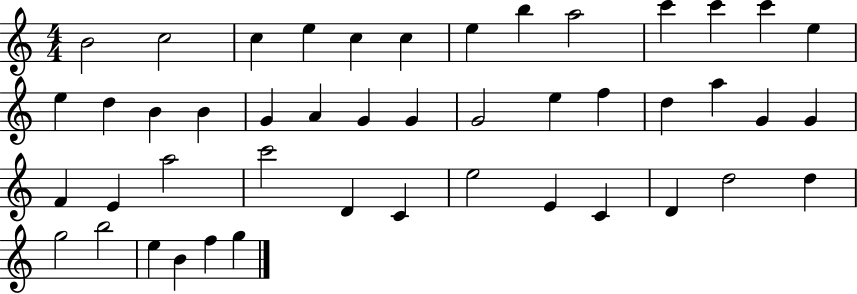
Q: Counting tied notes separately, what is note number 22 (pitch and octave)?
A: G4